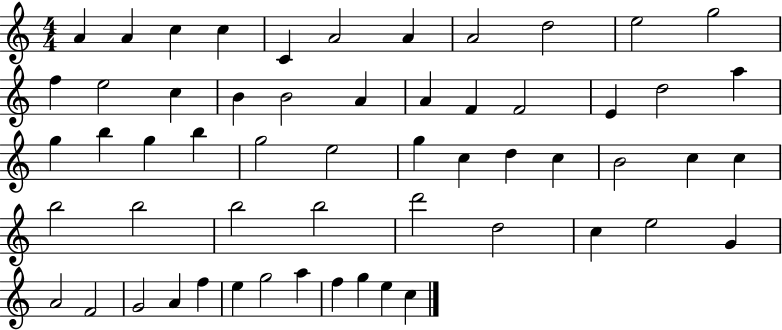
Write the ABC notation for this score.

X:1
T:
M:4/4
L:1/8
K:C
A2 A2 c2 c2 | C2 A4 A2 | A4 d4 | e4 g4 |
f2 e4 c2 | B2 B4 A2 | A2 F2 F4 | E2 d4 a2 |
g2 b2 g2 b2 | g4 e4 | g2 c2 d2 c2 | B4 c2 c2 |
b4 b4 | b4 b4 | d'4 d4 | c2 e4 G2 |
A4 F4 | G4 A2 f2 | e2 g4 a2 | f2 g2 e2 c2 |]